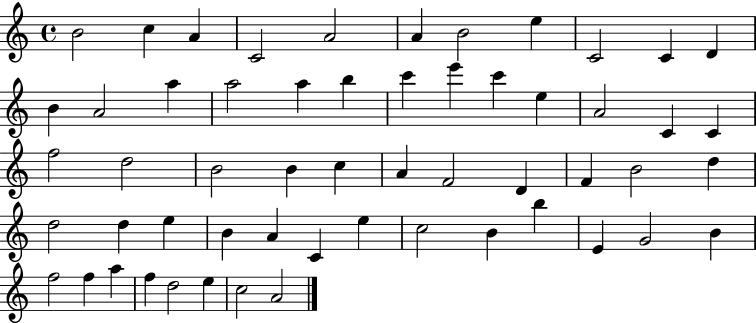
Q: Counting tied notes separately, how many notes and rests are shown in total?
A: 56